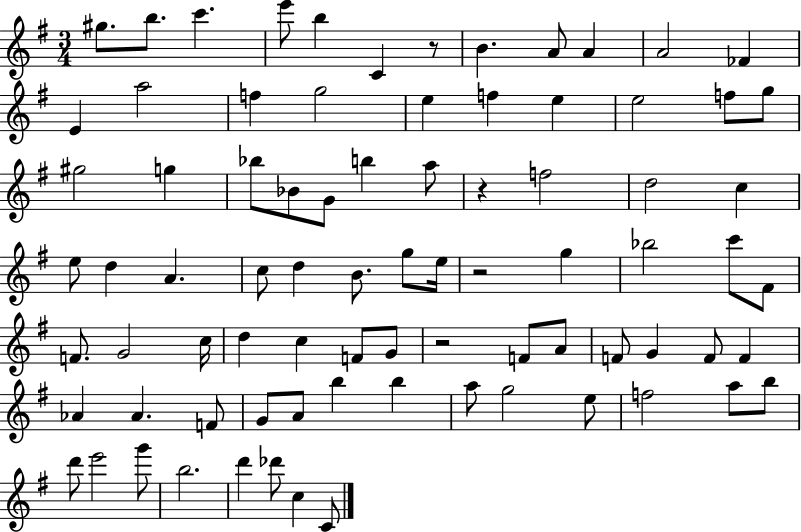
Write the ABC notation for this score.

X:1
T:
M:3/4
L:1/8
K:G
^g3/2 b3/2 c'3 | e' b2 C2 z | B3 A A2 | A4 _F2 |
E2 a4 | =f2 g4 | e2 =f2 e2 | e4 =f g |
^g4 =g2 | _b _B G =b2 a | z2 =f4 | d4 c2 |
e d2 A3 | c d2 B3/2 g e/2 | z4 g2 | _b4 c' F |
=F3/2 G4 c/2 | d2 c2 =F G | z4 =F A | =F G2 =F =F2 |
_A2 _A3 =F | G A b2 b2 | a g4 e | =f4 a b |
d' e'4 g' | b6 | d'2 _d' c2 C |]